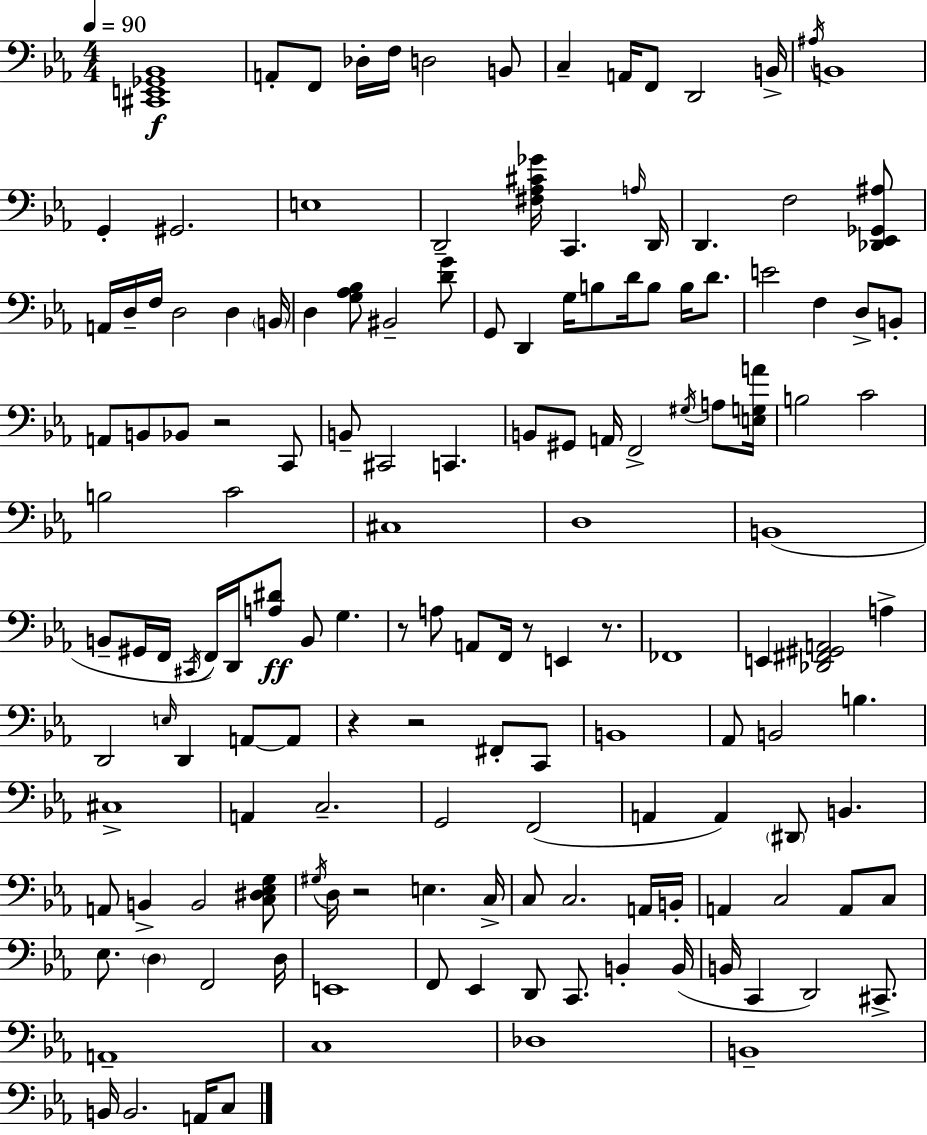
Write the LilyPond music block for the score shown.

{
  \clef bass
  \numericTimeSignature
  \time 4/4
  \key ees \major
  \tempo 4 = 90
  <cis, e, ges, bes,>1\f | a,8-. f,8 des16-. f16 d2 b,8 | c4-- a,16 f,8 d,2 b,16-> | \acciaccatura { ais16 } b,1 | \break g,4-. gis,2. | e1 | d,2-- <fis aes cis' ges'>16 c,4. \grace { a16 } d,16 | d,4. f2 <des, ees, ges, ais>8 | \break a,16 d16-- f16 d2 d4 \parenthesize b,16 | d4 <g aes bes>8 bis,2-- <d' g'>8 | g,8 d,4 g16 b8 d'16 b8 b16 d'8. | e'2 f4 d8-> b,8-. | \break a,8 b,8 bes,8 r2 c,8 | b,8-- cis,2 c,4. | b,8 gis,8 a,16 f,2-> \acciaccatura { gis16 } a8 <e g a'>16 | b2 c'2 | \break b2 c'2 | cis1 | d1 | b,1( | \break b,8-- gis,16 f,16 \acciaccatura { cis,16 } f,16) d,16 <a dis'>8\ff b,8 g4. | r8 a8 a,8 f,16 r8 e,4 r8. | fes,1 | e,4 <des, fis, gis, a,>2 a4-> | \break d,2 \grace { e16 } d,4 a,8~ a,8 | r4 r2 fis,8-. c,8 | b,1 | aes,8 b,2 b4. | \break cis1-> | a,4 c2.-- | g,2 f,2( | a,4 a,4) \parenthesize dis,8 b,4. | \break a,8 b,4-> b,2 <c dis ees g>8 | \acciaccatura { gis16 } d16 r2 e4. c16-> | c8 c2. a,16 b,16-. | a,4 c2 a,8 c8 | \break ees8. \parenthesize d4 f,2 d16 | e,1 | f,8 ees,4 d,8 c,8. b,4-. b,16( | b,16 c,4 d,2) cis,8.-> | \break a,1-- | c1 | des1 | b,1-- | \break b,16 b,2. a,16 c8 | \bar "|."
}